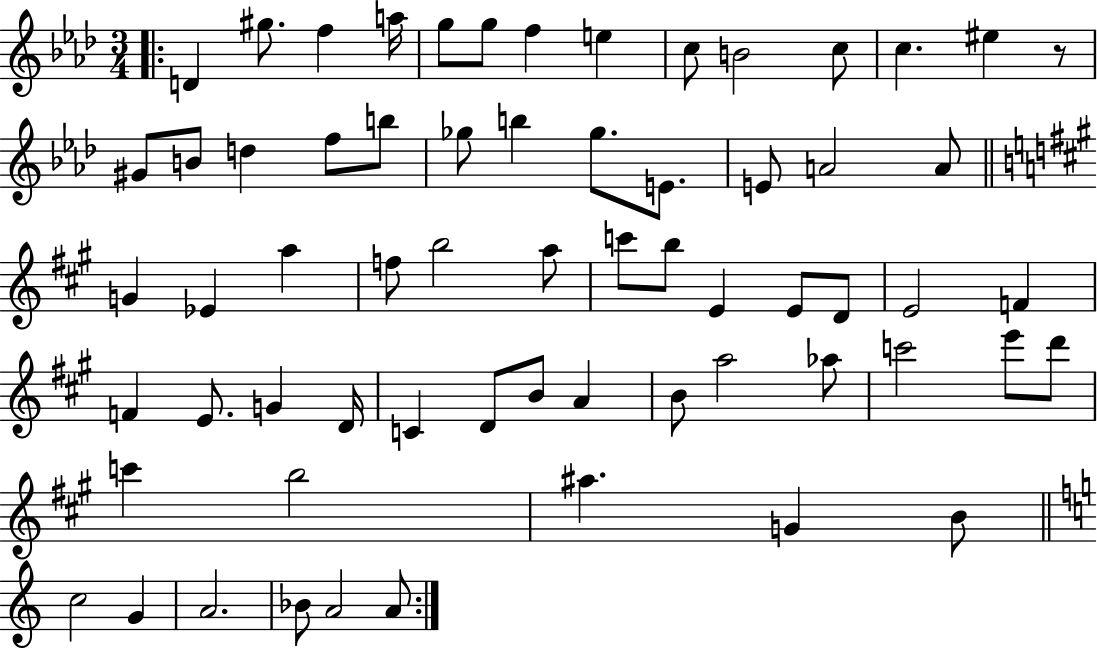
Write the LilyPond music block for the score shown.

{
  \clef treble
  \numericTimeSignature
  \time 3/4
  \key aes \major
  \repeat volta 2 { \bar ".|:" d'4 gis''8. f''4 a''16 | g''8 g''8 f''4 e''4 | c''8 b'2 c''8 | c''4. eis''4 r8 | \break gis'8 b'8 d''4 f''8 b''8 | ges''8 b''4 ges''8. e'8. | e'8 a'2 a'8 | \bar "||" \break \key a \major g'4 ees'4 a''4 | f''8 b''2 a''8 | c'''8 b''8 e'4 e'8 d'8 | e'2 f'4 | \break f'4 e'8. g'4 d'16 | c'4 d'8 b'8 a'4 | b'8 a''2 aes''8 | c'''2 e'''8 d'''8 | \break c'''4 b''2 | ais''4. g'4 b'8 | \bar "||" \break \key c \major c''2 g'4 | a'2. | bes'8 a'2 a'8 | }
}